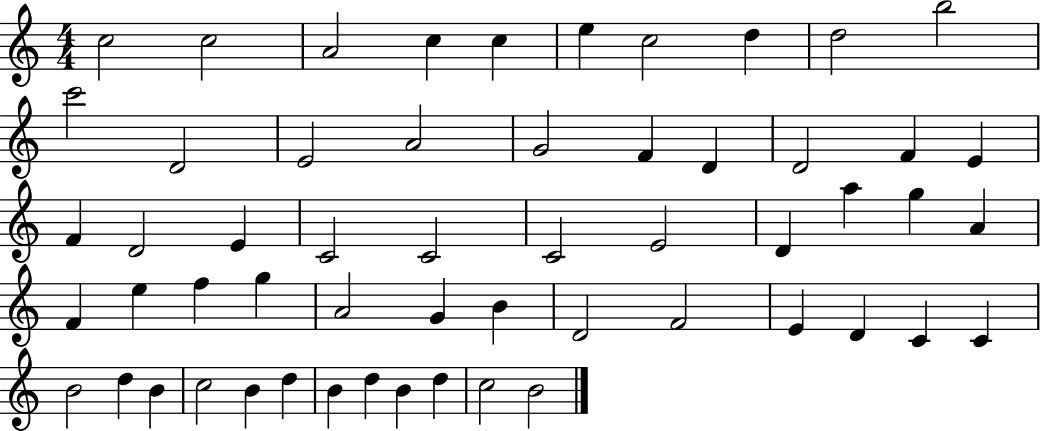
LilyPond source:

{
  \clef treble
  \numericTimeSignature
  \time 4/4
  \key c \major
  c''2 c''2 | a'2 c''4 c''4 | e''4 c''2 d''4 | d''2 b''2 | \break c'''2 d'2 | e'2 a'2 | g'2 f'4 d'4 | d'2 f'4 e'4 | \break f'4 d'2 e'4 | c'2 c'2 | c'2 e'2 | d'4 a''4 g''4 a'4 | \break f'4 e''4 f''4 g''4 | a'2 g'4 b'4 | d'2 f'2 | e'4 d'4 c'4 c'4 | \break b'2 d''4 b'4 | c''2 b'4 d''4 | b'4 d''4 b'4 d''4 | c''2 b'2 | \break \bar "|."
}